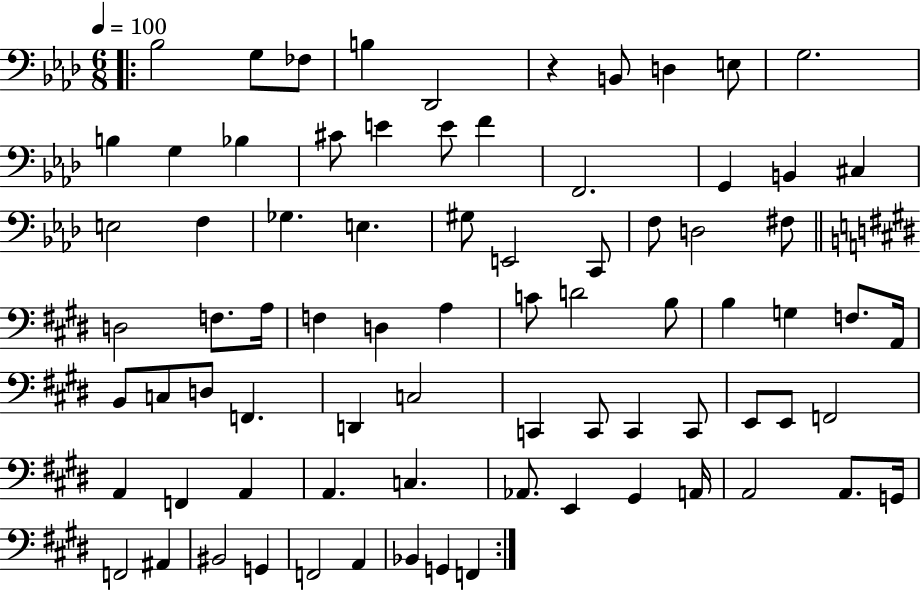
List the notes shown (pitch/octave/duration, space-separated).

Bb3/h G3/e Fb3/e B3/q Db2/h R/q B2/e D3/q E3/e G3/h. B3/q G3/q Bb3/q C#4/e E4/q E4/e F4/q F2/h. G2/q B2/q C#3/q E3/h F3/q Gb3/q. E3/q. G#3/e E2/h C2/e F3/e D3/h F#3/e D3/h F3/e. A3/s F3/q D3/q A3/q C4/e D4/h B3/e B3/q G3/q F3/e. A2/s B2/e C3/e D3/e F2/q. D2/q C3/h C2/q C2/e C2/q C2/e E2/e E2/e F2/h A2/q F2/q A2/q A2/q. C3/q. Ab2/e. E2/q G#2/q A2/s A2/h A2/e. G2/s F2/h A#2/q B#2/h G2/q F2/h A2/q Bb2/q G2/q F2/q